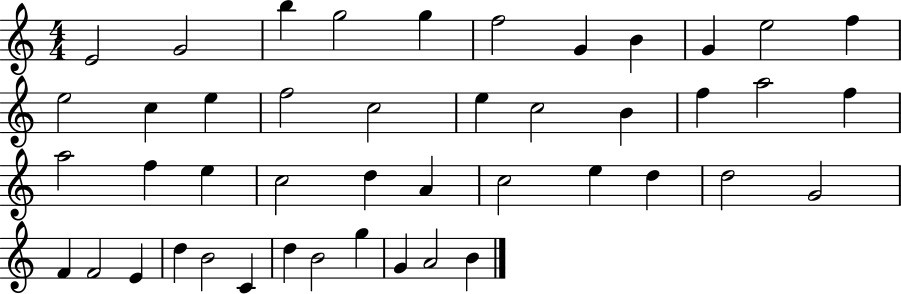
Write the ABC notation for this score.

X:1
T:
M:4/4
L:1/8
K:C
E4 G4 | b2 g4 g2 | f4 G2 B2 | G2 e4 f2 |
e4 c2 e2 | f4 c4 | e2 c4 B2 | f2 a4 f2 |
a4 f2 e2 | c4 d2 A2 | c4 e2 d2 | d4 G4 |
F2 F4 E2 | d2 B4 C2 | d2 B4 g2 | G2 A4 B2 |]